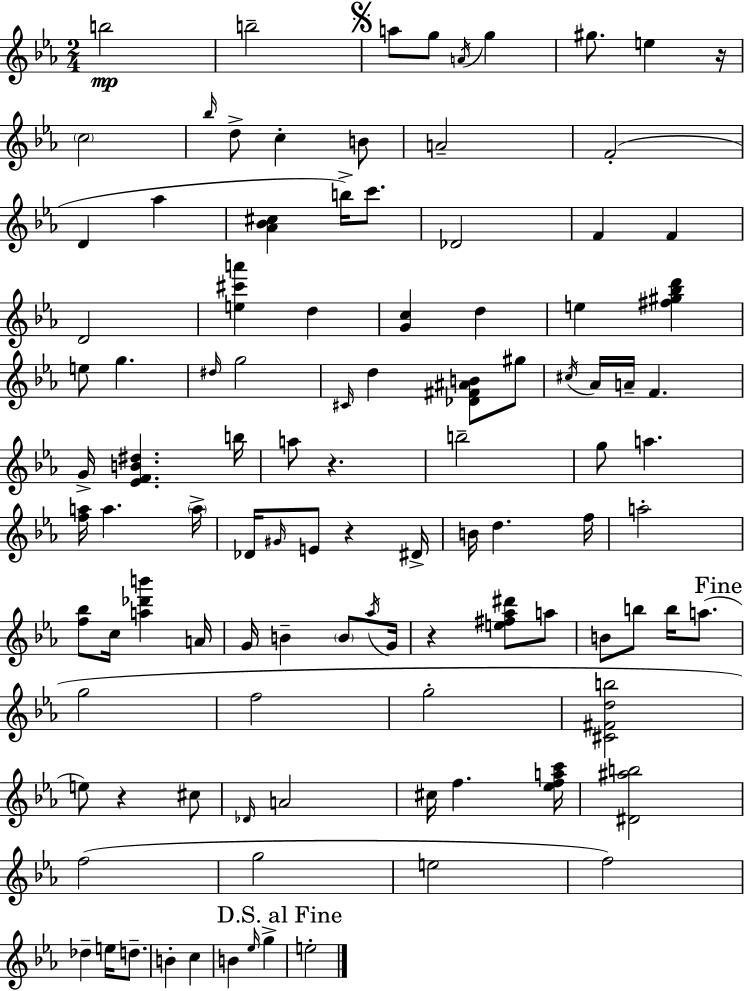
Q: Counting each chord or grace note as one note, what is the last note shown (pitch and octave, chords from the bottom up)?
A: E5